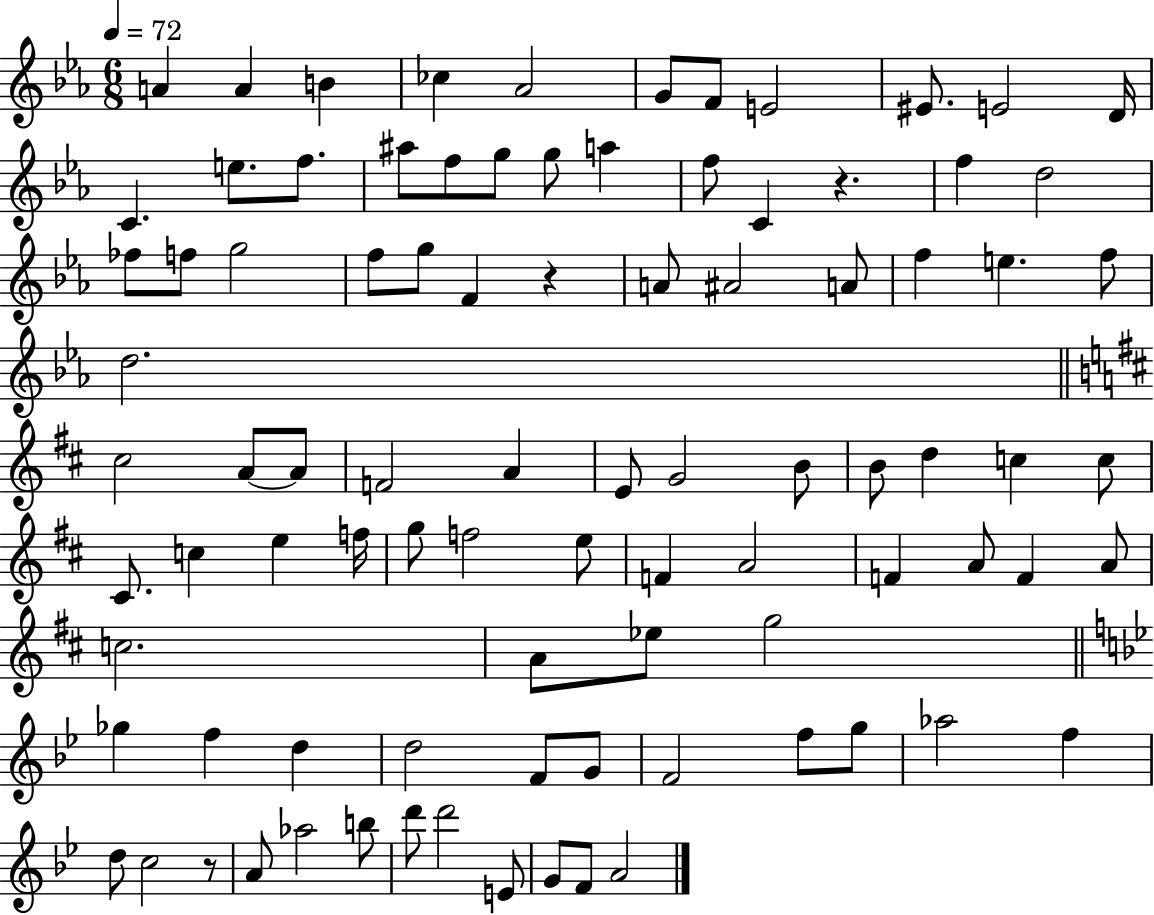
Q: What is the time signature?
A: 6/8